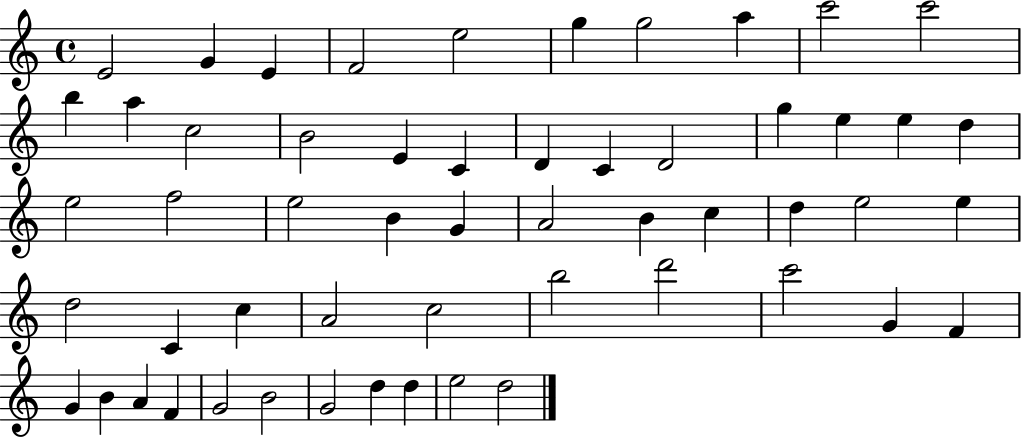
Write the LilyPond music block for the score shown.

{
  \clef treble
  \time 4/4
  \defaultTimeSignature
  \key c \major
  e'2 g'4 e'4 | f'2 e''2 | g''4 g''2 a''4 | c'''2 c'''2 | \break b''4 a''4 c''2 | b'2 e'4 c'4 | d'4 c'4 d'2 | g''4 e''4 e''4 d''4 | \break e''2 f''2 | e''2 b'4 g'4 | a'2 b'4 c''4 | d''4 e''2 e''4 | \break d''2 c'4 c''4 | a'2 c''2 | b''2 d'''2 | c'''2 g'4 f'4 | \break g'4 b'4 a'4 f'4 | g'2 b'2 | g'2 d''4 d''4 | e''2 d''2 | \break \bar "|."
}